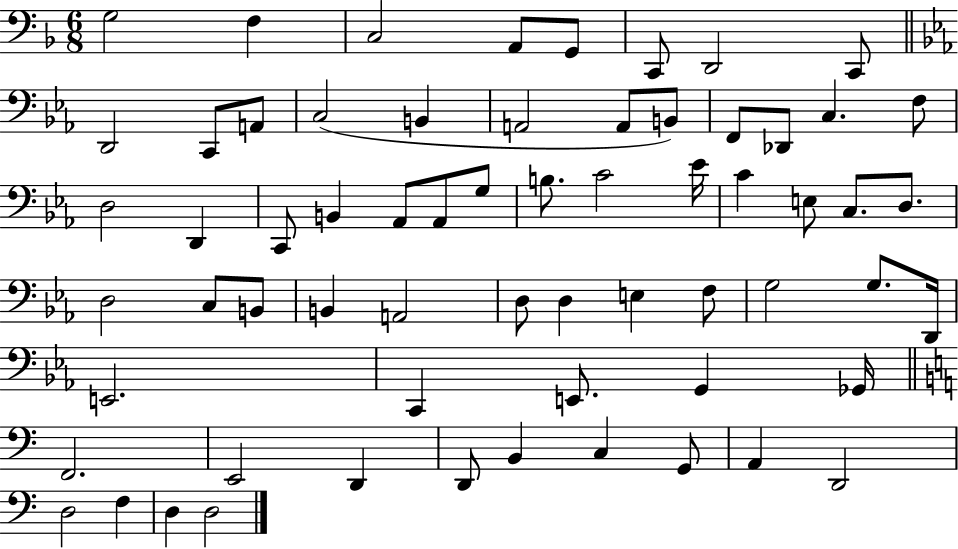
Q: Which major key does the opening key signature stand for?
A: F major